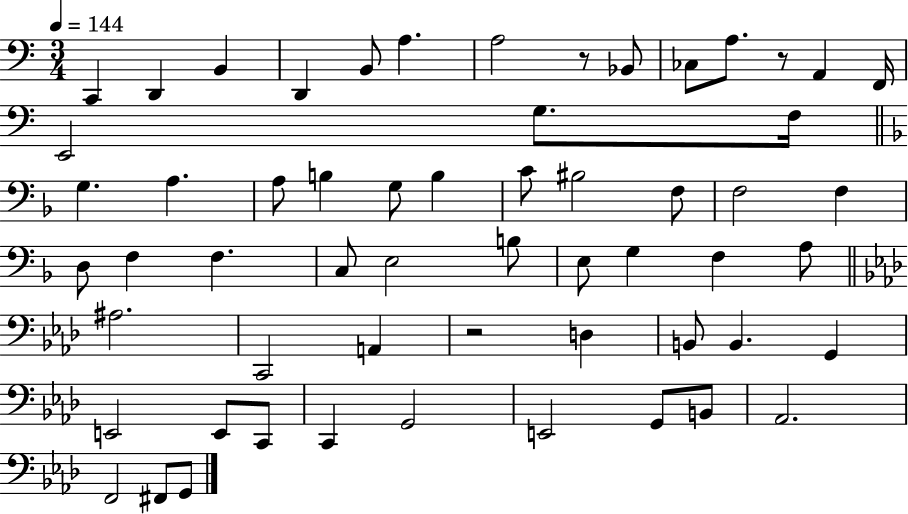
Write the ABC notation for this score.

X:1
T:
M:3/4
L:1/8
Q:1/4=144
K:C clef=bass
C,,2 D,,2 B,,2 | D,,2 B,, A,3 | A,4 z _B,, | _C, A,3/2 z A,,2 F,,/2 |
E,,4 G,3/2 F,/2 ||
K:Dm clef=bass
G,3 A,3 | A, =B,2 G, =B,2 | C ^B,4 F, | F,4 F,2 |
D, F,2 F,3 | C, E,4 =B, | E, G,2 F,2 A, ||
K:Ab clef=bass
^A,6 | C,,4 =A,,2 | z4 =D,2 | =B,, =B,,3 G,,2 |
=E,,4 =E,, C,, | C,,2 G,,4 | =E,,4 G,, =B,, | A,,6 |
F,,4 ^F,, G,, |]